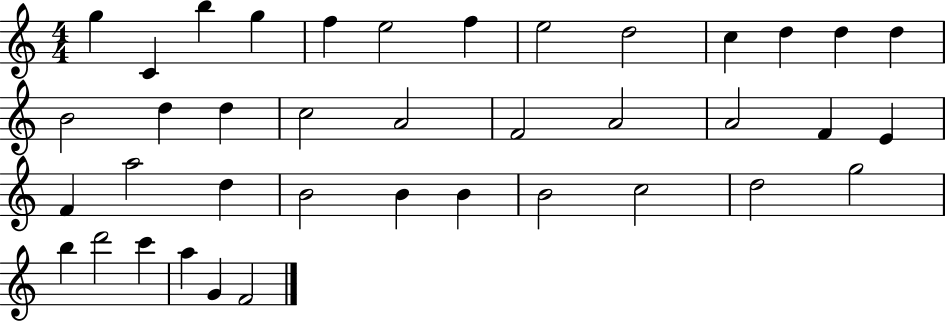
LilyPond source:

{
  \clef treble
  \numericTimeSignature
  \time 4/4
  \key c \major
  g''4 c'4 b''4 g''4 | f''4 e''2 f''4 | e''2 d''2 | c''4 d''4 d''4 d''4 | \break b'2 d''4 d''4 | c''2 a'2 | f'2 a'2 | a'2 f'4 e'4 | \break f'4 a''2 d''4 | b'2 b'4 b'4 | b'2 c''2 | d''2 g''2 | \break b''4 d'''2 c'''4 | a''4 g'4 f'2 | \bar "|."
}